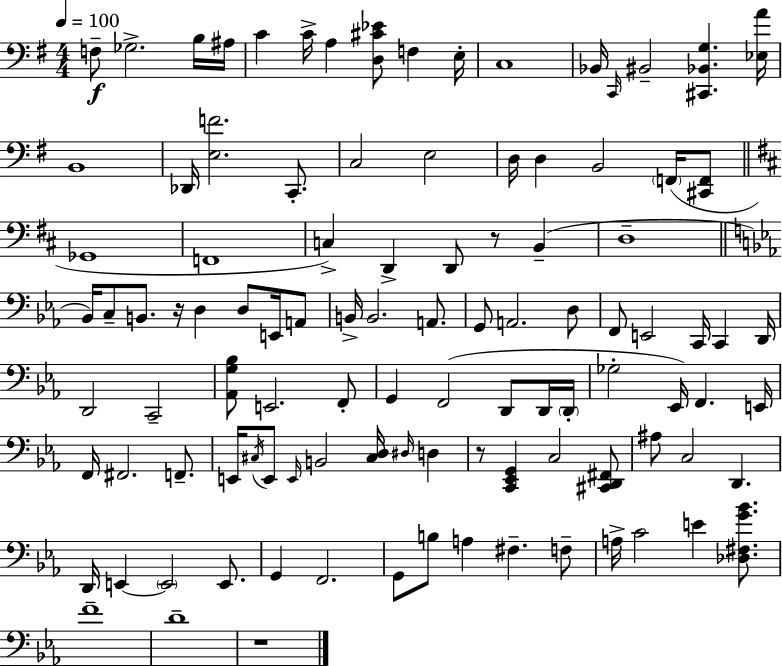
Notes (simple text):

F3/e Gb3/h. B3/s A#3/s C4/q C4/s A3/q [D3,C#4,Eb4]/e F3/q E3/s C3/w Bb2/s {C2/s} B#2/h [C#2,Bb2,G3]/q. [Eb3,A4]/s B2/w Db2/s [E3,F4]/h. C2/e. C3/h E3/h D3/s D3/q B2/h F2/s [C#2,F2]/e Gb2/w F2/w C3/q D2/q D2/e R/e B2/q D3/w Bb2/s C3/e B2/e. R/s D3/q D3/e E2/s A2/e B2/s B2/h. A2/e. G2/e A2/h. D3/e F2/e E2/h C2/s C2/q D2/s D2/h C2/h [Ab2,G3,Bb3]/e E2/h. F2/e G2/q F2/h D2/e D2/s D2/s Gb3/h Eb2/s F2/q. E2/s F2/s F#2/h. F2/e. E2/s {C#3/s} E2/e {E2/s} B2/h [C#3,D3]/s {D#3/s} D3/q R/e [C2,Eb2,G2]/q C3/h [C#2,D2,F#2]/e A#3/e C3/h D2/q. D2/s E2/q E2/h E2/e. G2/q F2/h. G2/e B3/e A3/q F#3/q. F3/e A3/s C4/h E4/q [Db3,F#3,G4,Bb4]/e. F4/w D4/w R/w